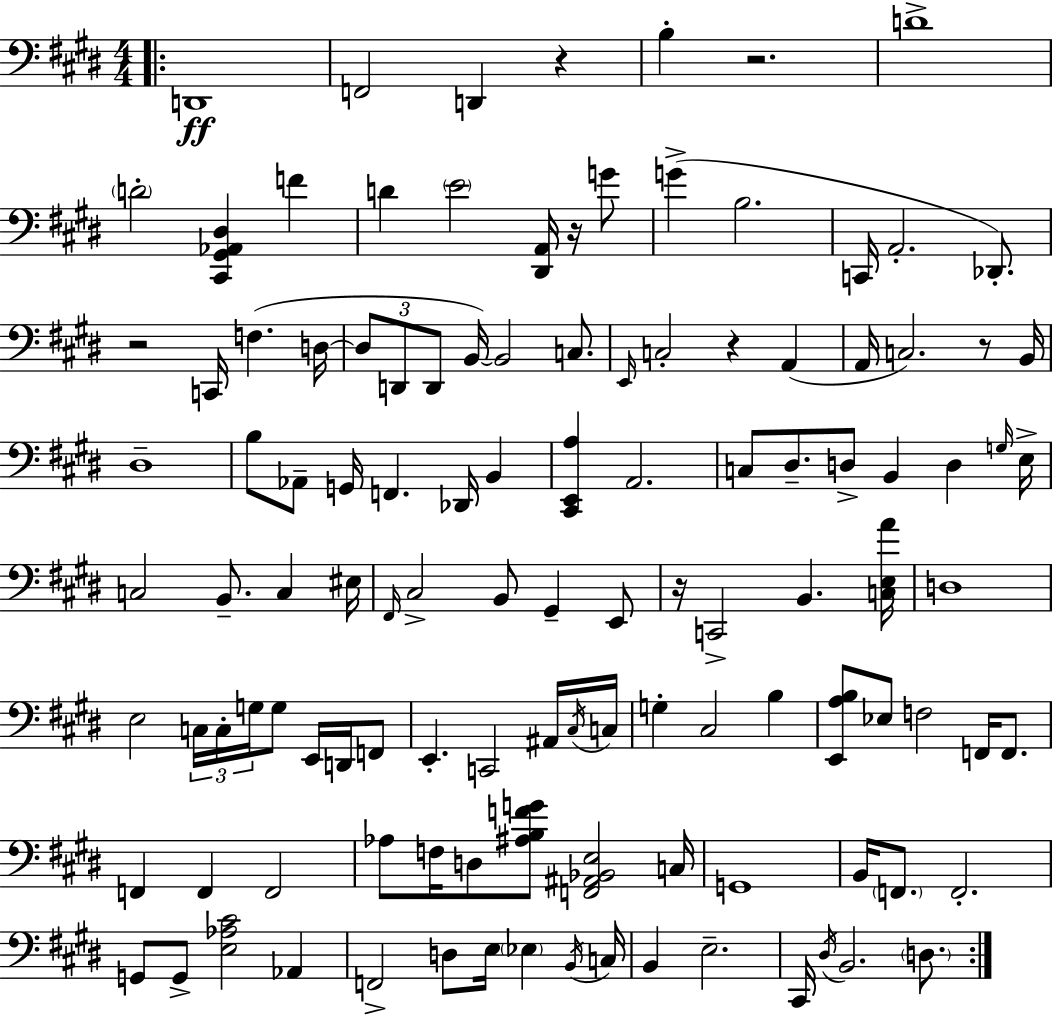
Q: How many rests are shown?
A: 7